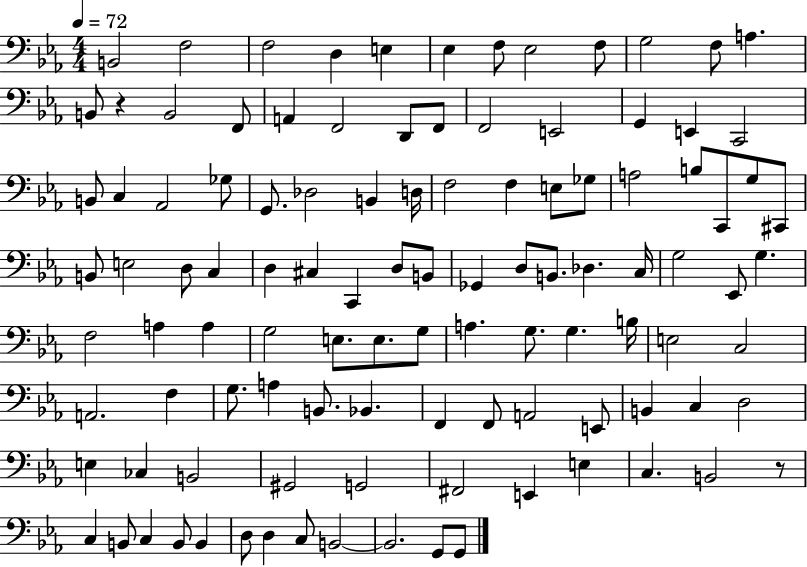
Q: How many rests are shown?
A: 2